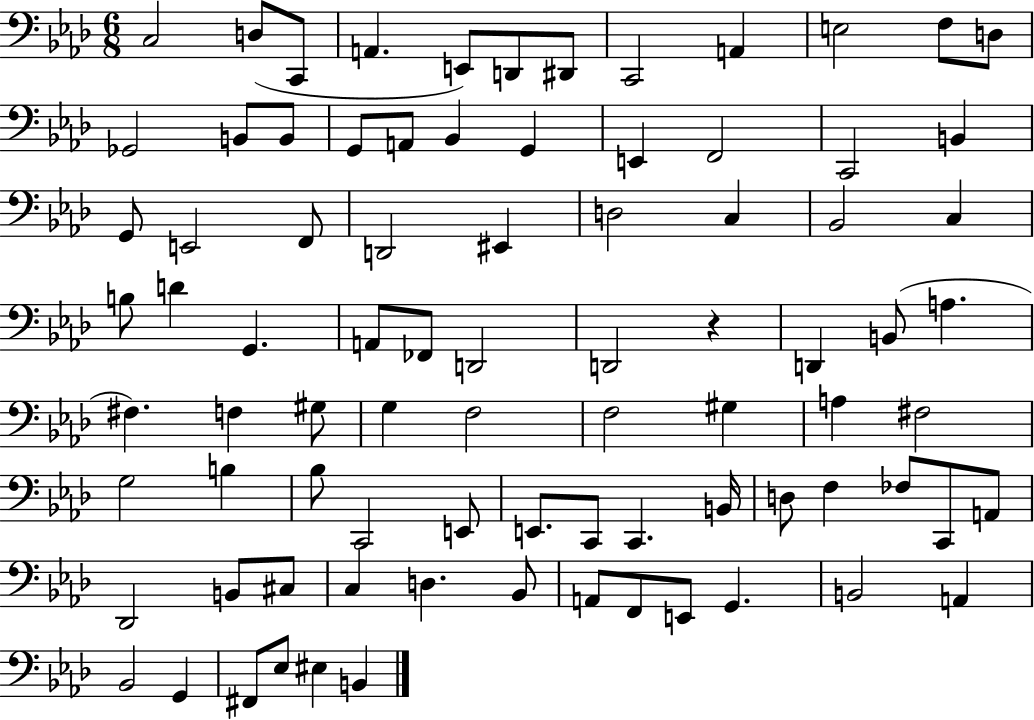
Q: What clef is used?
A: bass